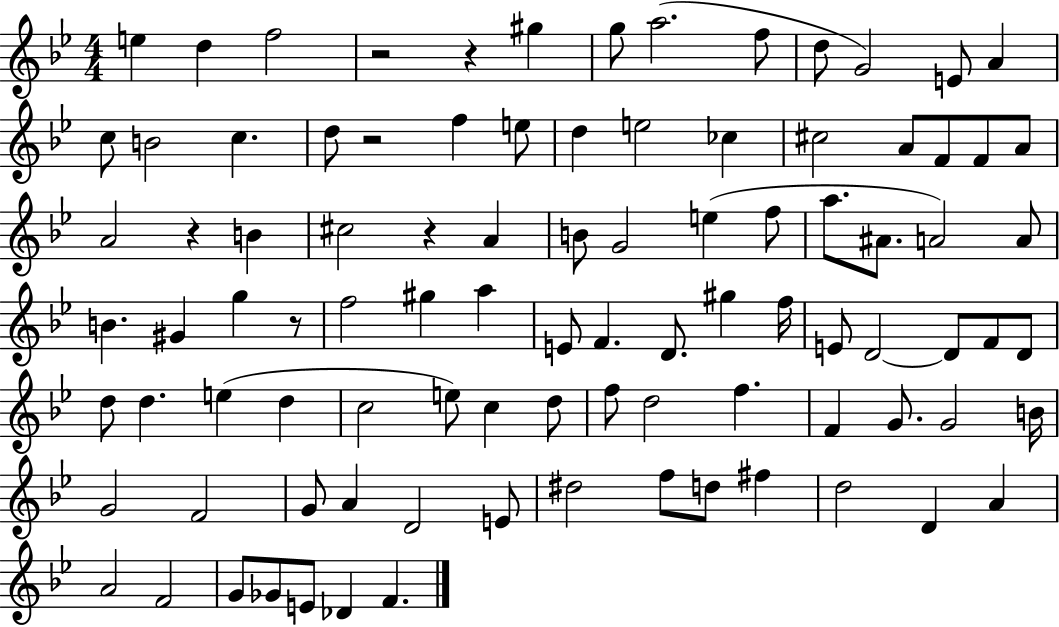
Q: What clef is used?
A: treble